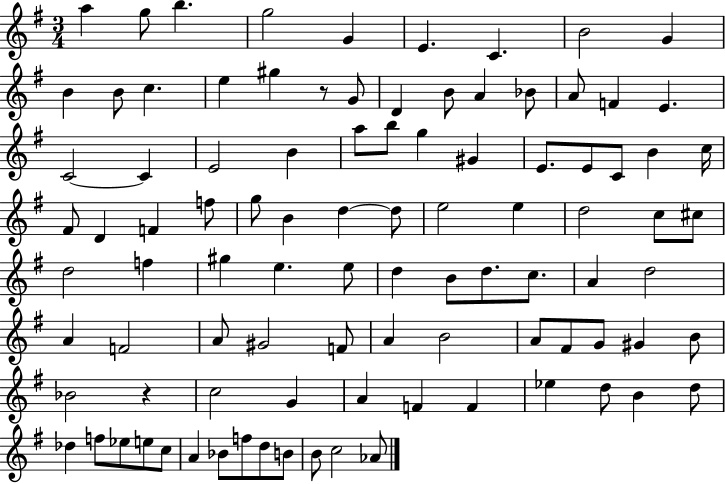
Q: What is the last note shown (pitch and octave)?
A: Ab4